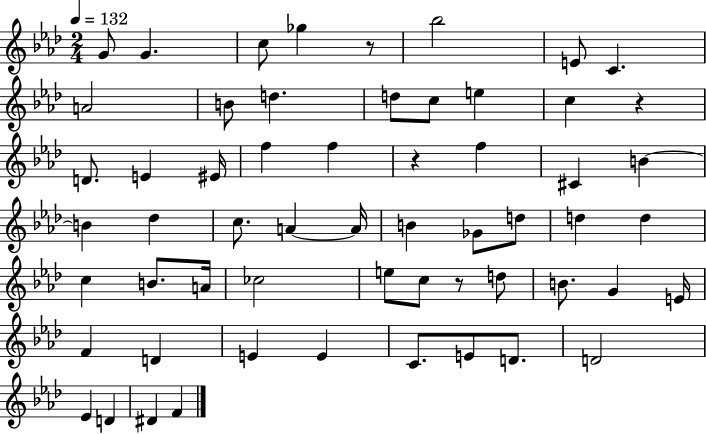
X:1
T:
M:2/4
L:1/8
Q:1/4=132
K:Ab
G G3 | c _g2 z | b4 | =E C3 |
=A4 | =B =d3 | =d c =e2 | c2 z2 |
=D3/2 =E2 ^E/2 | f2 f2 | z2 f2 | ^C2 =B2- |
=B2 d2 | c3/2 =A2- =A/2 | =B2 _G =d | =d2 =d2 |
c2 =B3/2 =A/2 | _c4 | =e c z =d | =B3/2 G2 =E/2 |
F2 =D2 | =E2 =E2 | C3/2 =E =D3/2 | =D4 |
E2 =D2 | ^D2 F2 |]